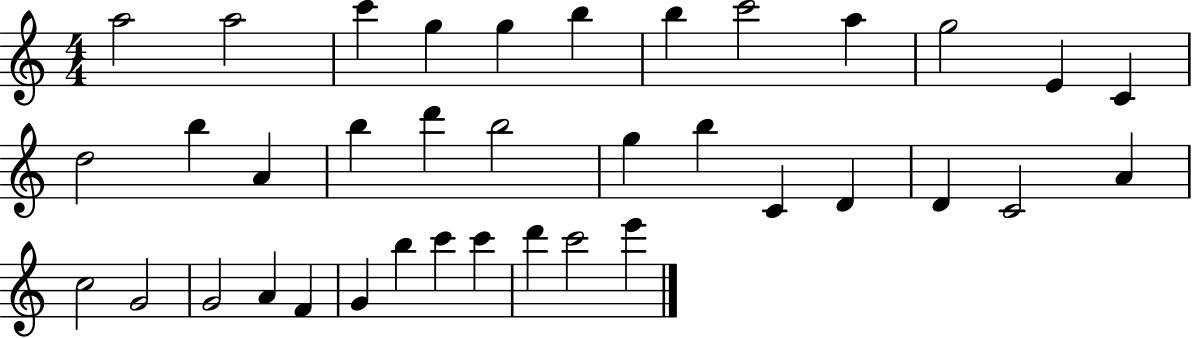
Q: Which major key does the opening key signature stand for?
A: C major